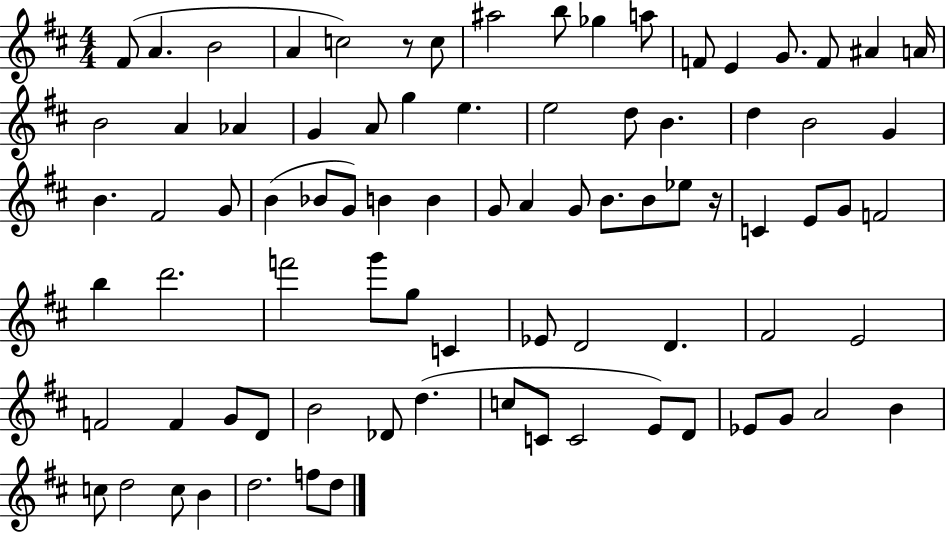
{
  \clef treble
  \numericTimeSignature
  \time 4/4
  \key d \major
  fis'8( a'4. b'2 | a'4 c''2) r8 c''8 | ais''2 b''8 ges''4 a''8 | f'8 e'4 g'8. f'8 ais'4 a'16 | \break b'2 a'4 aes'4 | g'4 a'8 g''4 e''4. | e''2 d''8 b'4. | d''4 b'2 g'4 | \break b'4. fis'2 g'8 | b'4( bes'8 g'8) b'4 b'4 | g'8 a'4 g'8 b'8. b'8 ees''8 r16 | c'4 e'8 g'8 f'2 | \break b''4 d'''2. | f'''2 g'''8 g''8 c'4 | ees'8 d'2 d'4. | fis'2 e'2 | \break f'2 f'4 g'8 d'8 | b'2 des'8 d''4.( | c''8 c'8 c'2 e'8) d'8 | ees'8 g'8 a'2 b'4 | \break c''8 d''2 c''8 b'4 | d''2. f''8 d''8 | \bar "|."
}